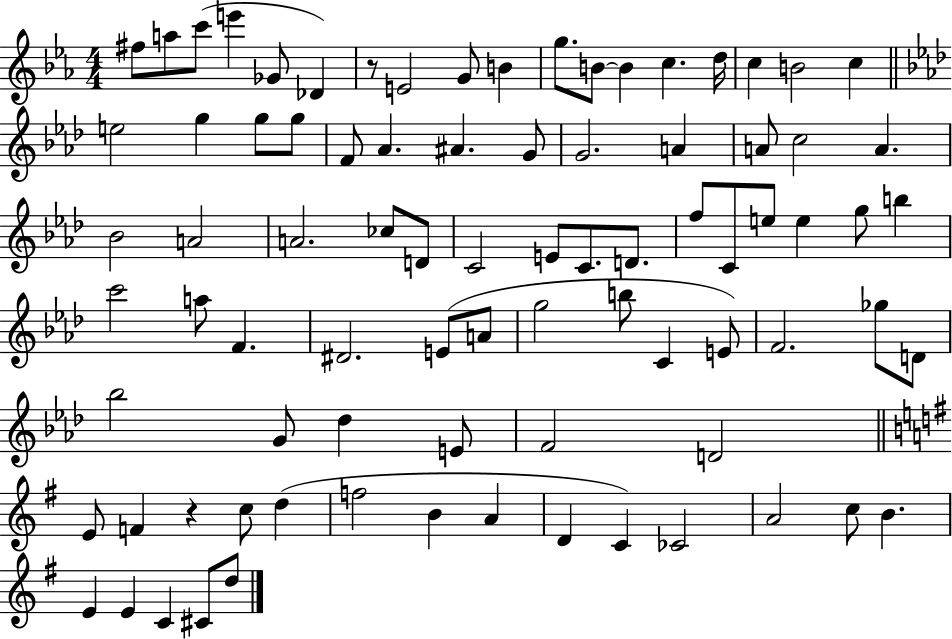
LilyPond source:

{
  \clef treble
  \numericTimeSignature
  \time 4/4
  \key ees \major
  fis''8 a''8 c'''8( e'''4 ges'8 des'4) | r8 e'2 g'8 b'4 | g''8. b'8~ b'4 c''4. d''16 | c''4 b'2 c''4 | \break \bar "||" \break \key aes \major e''2 g''4 g''8 g''8 | f'8 aes'4. ais'4. g'8 | g'2. a'4 | a'8 c''2 a'4. | \break bes'2 a'2 | a'2. ces''8 d'8 | c'2 e'8 c'8. d'8. | f''8 c'8 e''8 e''4 g''8 b''4 | \break c'''2 a''8 f'4. | dis'2. e'8( a'8 | g''2 b''8 c'4 e'8) | f'2. ges''8 d'8 | \break bes''2 g'8 des''4 e'8 | f'2 d'2 | \bar "||" \break \key g \major e'8 f'4 r4 c''8 d''4( | f''2 b'4 a'4 | d'4 c'4) ces'2 | a'2 c''8 b'4. | \break e'4 e'4 c'4 cis'8 d''8 | \bar "|."
}